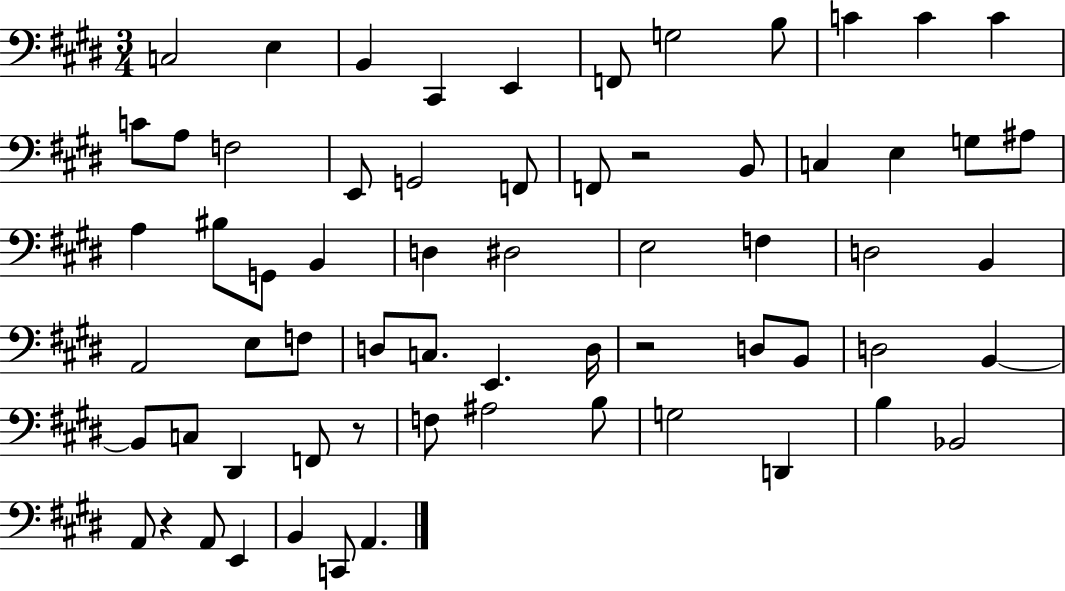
C3/h E3/q B2/q C#2/q E2/q F2/e G3/h B3/e C4/q C4/q C4/q C4/e A3/e F3/h E2/e G2/h F2/e F2/e R/h B2/e C3/q E3/q G3/e A#3/e A3/q B#3/e G2/e B2/q D3/q D#3/h E3/h F3/q D3/h B2/q A2/h E3/e F3/e D3/e C3/e. E2/q. D3/s R/h D3/e B2/e D3/h B2/q B2/e C3/e D#2/q F2/e R/e F3/e A#3/h B3/e G3/h D2/q B3/q Bb2/h A2/e R/q A2/e E2/q B2/q C2/e A2/q.